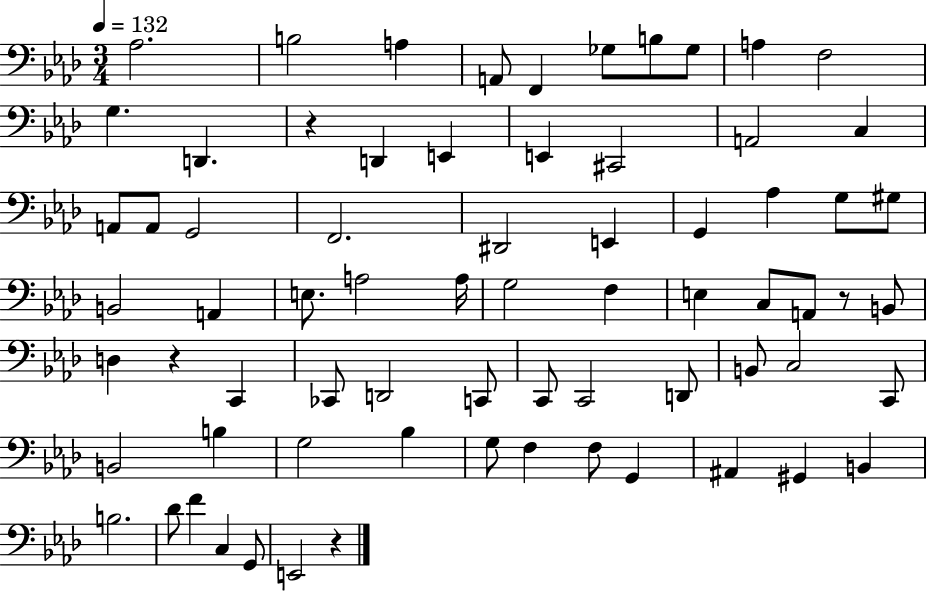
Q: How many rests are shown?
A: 4